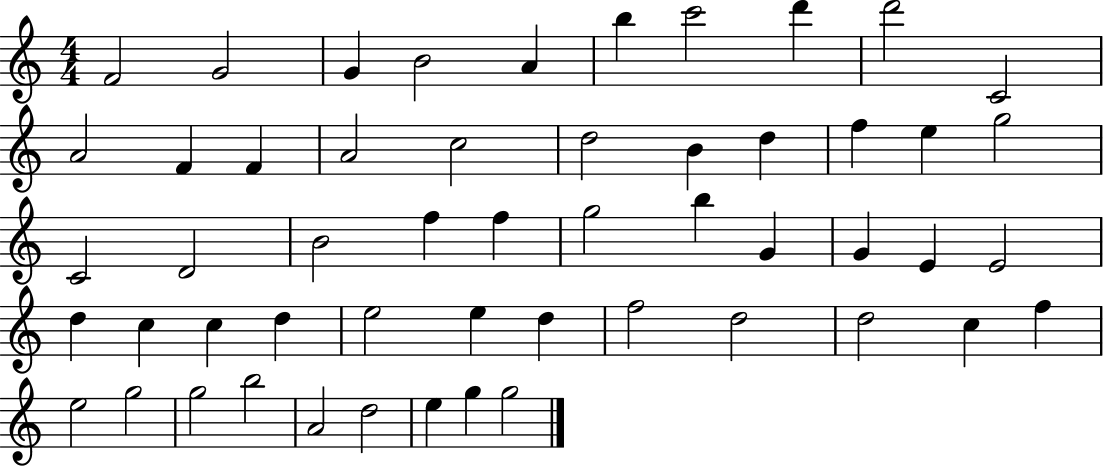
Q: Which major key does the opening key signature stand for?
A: C major